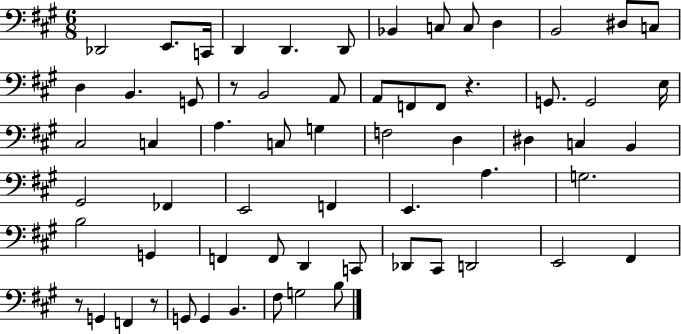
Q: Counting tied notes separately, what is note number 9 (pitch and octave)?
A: C3